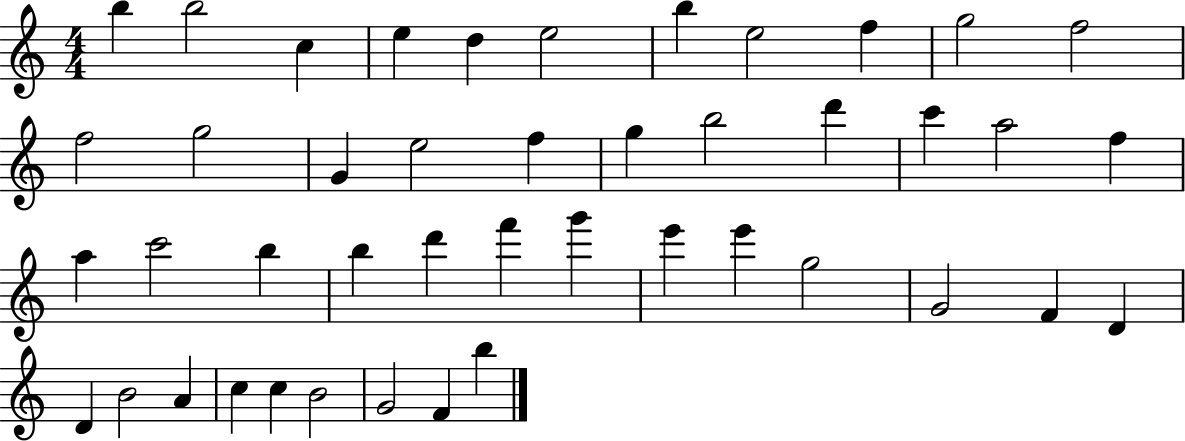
B5/q B5/h C5/q E5/q D5/q E5/h B5/q E5/h F5/q G5/h F5/h F5/h G5/h G4/q E5/h F5/q G5/q B5/h D6/q C6/q A5/h F5/q A5/q C6/h B5/q B5/q D6/q F6/q G6/q E6/q E6/q G5/h G4/h F4/q D4/q D4/q B4/h A4/q C5/q C5/q B4/h G4/h F4/q B5/q